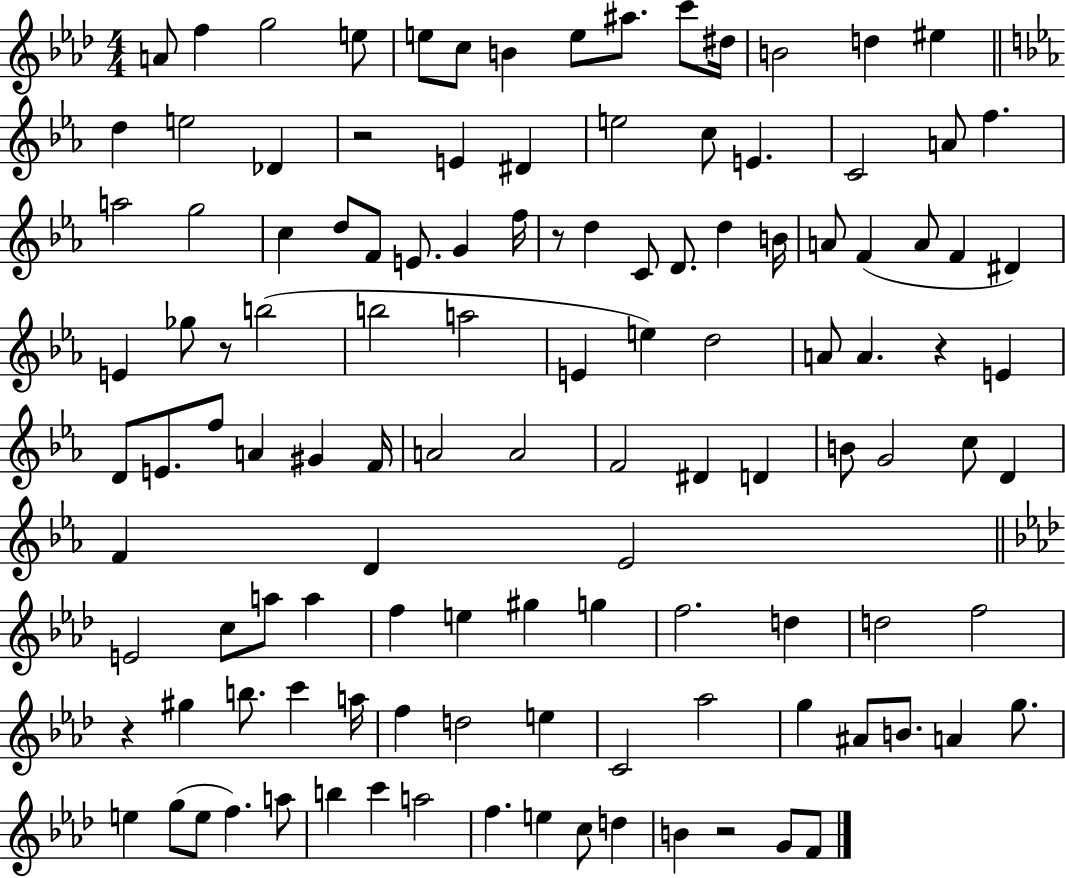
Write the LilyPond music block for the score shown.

{
  \clef treble
  \numericTimeSignature
  \time 4/4
  \key aes \major
  a'8 f''4 g''2 e''8 | e''8 c''8 b'4 e''8 ais''8. c'''8 dis''16 | b'2 d''4 eis''4 | \bar "||" \break \key c \minor d''4 e''2 des'4 | r2 e'4 dis'4 | e''2 c''8 e'4. | c'2 a'8 f''4. | \break a''2 g''2 | c''4 d''8 f'8 e'8. g'4 f''16 | r8 d''4 c'8 d'8. d''4 b'16 | a'8 f'4( a'8 f'4 dis'4) | \break e'4 ges''8 r8 b''2( | b''2 a''2 | e'4 e''4) d''2 | a'8 a'4. r4 e'4 | \break d'8 e'8. f''8 a'4 gis'4 f'16 | a'2 a'2 | f'2 dis'4 d'4 | b'8 g'2 c''8 d'4 | \break f'4 d'4 ees'2 | \bar "||" \break \key f \minor e'2 c''8 a''8 a''4 | f''4 e''4 gis''4 g''4 | f''2. d''4 | d''2 f''2 | \break r4 gis''4 b''8. c'''4 a''16 | f''4 d''2 e''4 | c'2 aes''2 | g''4 ais'8 b'8. a'4 g''8. | \break e''4 g''8( e''8 f''4.) a''8 | b''4 c'''4 a''2 | f''4. e''4 c''8 d''4 | b'4 r2 g'8 f'8 | \break \bar "|."
}